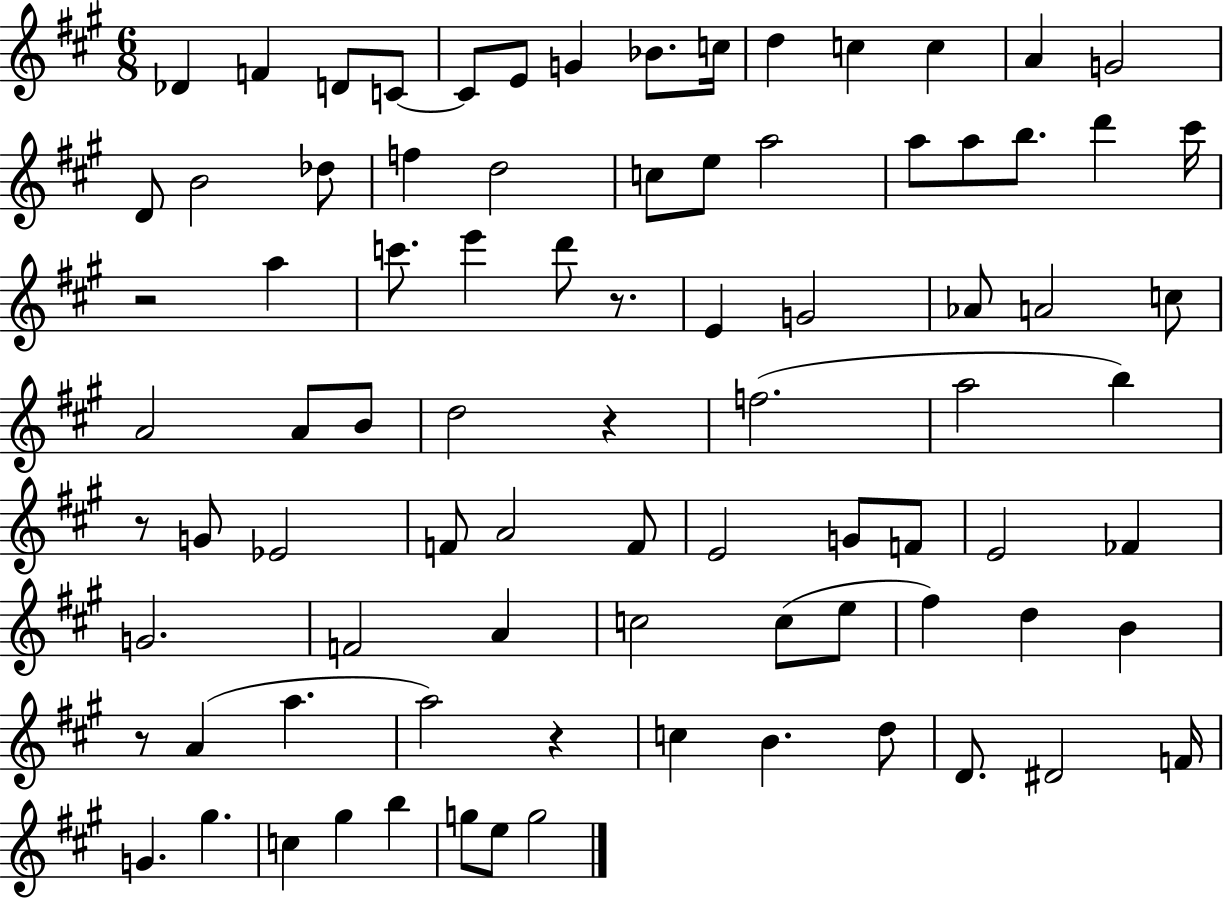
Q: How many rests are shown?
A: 6